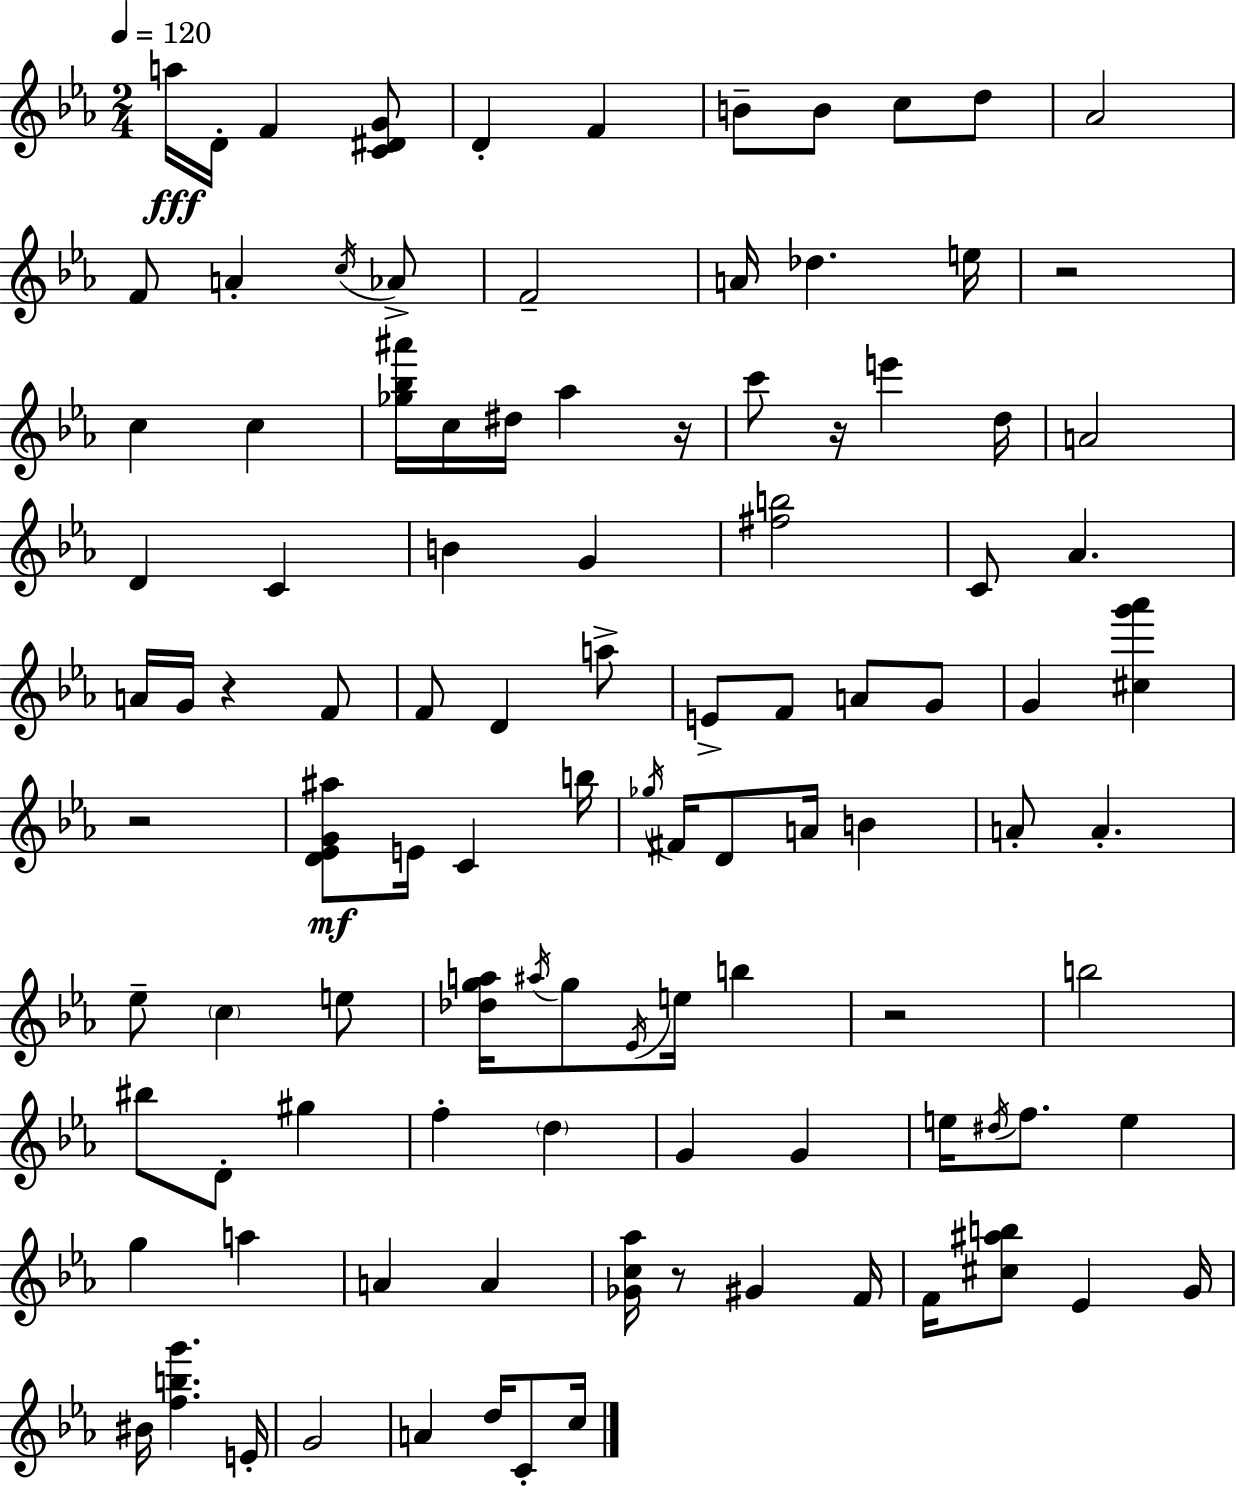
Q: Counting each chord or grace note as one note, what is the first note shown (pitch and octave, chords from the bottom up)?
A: A5